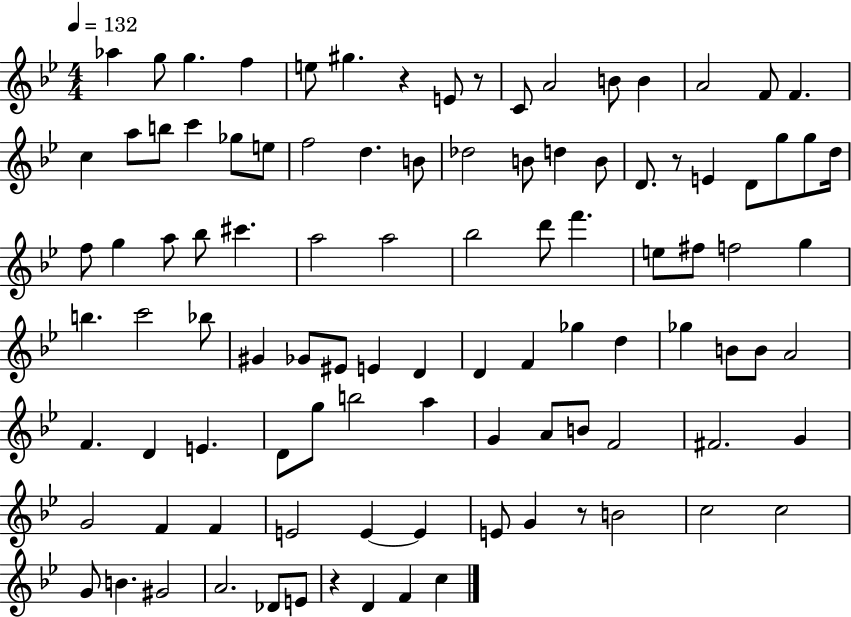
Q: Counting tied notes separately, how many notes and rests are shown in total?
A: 101